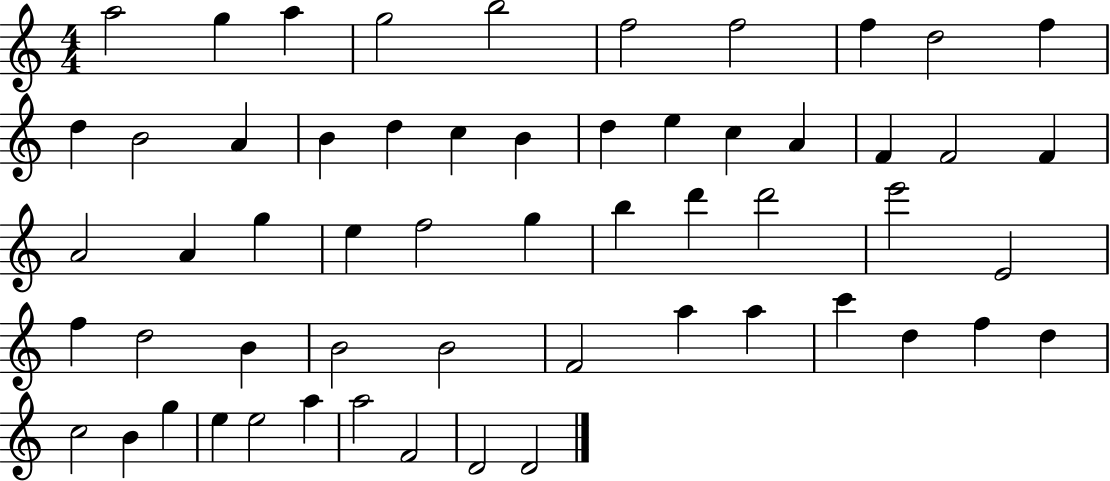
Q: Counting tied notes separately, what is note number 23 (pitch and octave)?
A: F4